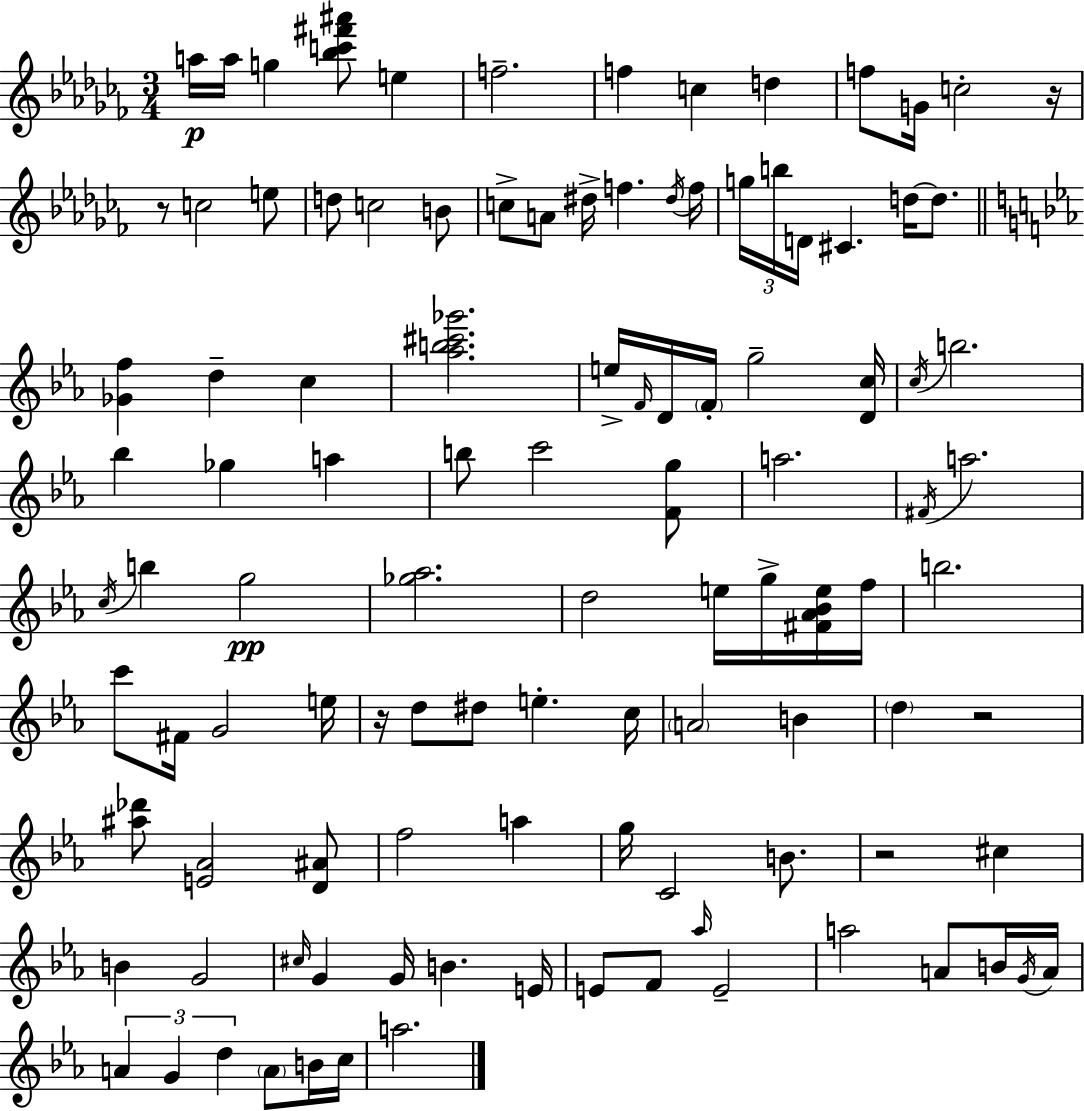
X:1
T:
M:3/4
L:1/8
K:Abm
!p!=a/2 =a/2 =g2 [b=c'^f'^a'] =e2 | !tenuto!=f6 | =f2 =c2 =d2 | =f =G/2 .=c4 z/2 |
z =c4 =e | =d =c4 =B | !accent!=c =A !accent!^d/2 =f3 {/^d/2} =f/2 | (3=g/2 =b/2 =D/2 ^C3 =d/2- =d3/2 ||
K:Cm
[_Gf]2 !tenuto!d2 c2 | [a=b^c'_g']6 | !accent!=e/2 {F/2} D/2 .F/2 !tenuto!g4 [Dc]/2 | {/c/2} =b6 |
b2 _g2 =a2 | =b c'4 [Fg] | =a6 | {/^F/2} =a6 |
{/c/2} =b2 !pp!g4 | [_ga]6 | d4 =e/2 !accent!g/2 [^FAB=e]/2 =f/2 | =b6 |
c' ^F/2 G4 =e/2 | z/2 d ^d .=e3 c/2 | =A4 =B2 | d2 z4 |
[^a_d'] [=E_A]4 [=D^A] | f4 =a2 | g/2 C4 =B3/2 | z4 ^c2 |
=B2 G4 | {^c/2} G2 G/2 =B3 =E/2 | =E F {a/2} !tenuto!=E4 | =a4 =A =B/2 {/G/2} =A/2 |
(3=A2 G2 d2 =A =B/2 c/2 | =a6 |]